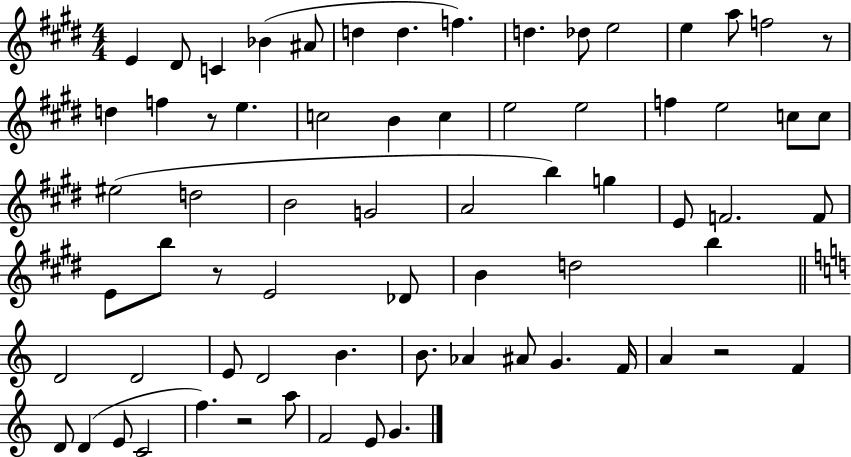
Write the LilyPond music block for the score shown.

{
  \clef treble
  \numericTimeSignature
  \time 4/4
  \key e \major
  e'4 dis'8 c'4 bes'4( ais'8 | d''4 d''4. f''4.) | d''4. des''8 e''2 | e''4 a''8 f''2 r8 | \break d''4 f''4 r8 e''4. | c''2 b'4 c''4 | e''2 e''2 | f''4 e''2 c''8 c''8 | \break eis''2( d''2 | b'2 g'2 | a'2 b''4) g''4 | e'8 f'2. f'8 | \break e'8 b''8 r8 e'2 des'8 | b'4 d''2 b''4 | \bar "||" \break \key c \major d'2 d'2 | e'8 d'2 b'4. | b'8. aes'4 ais'8 g'4. f'16 | a'4 r2 f'4 | \break d'8 d'4( e'8 c'2 | f''4.) r2 a''8 | f'2 e'8 g'4. | \bar "|."
}